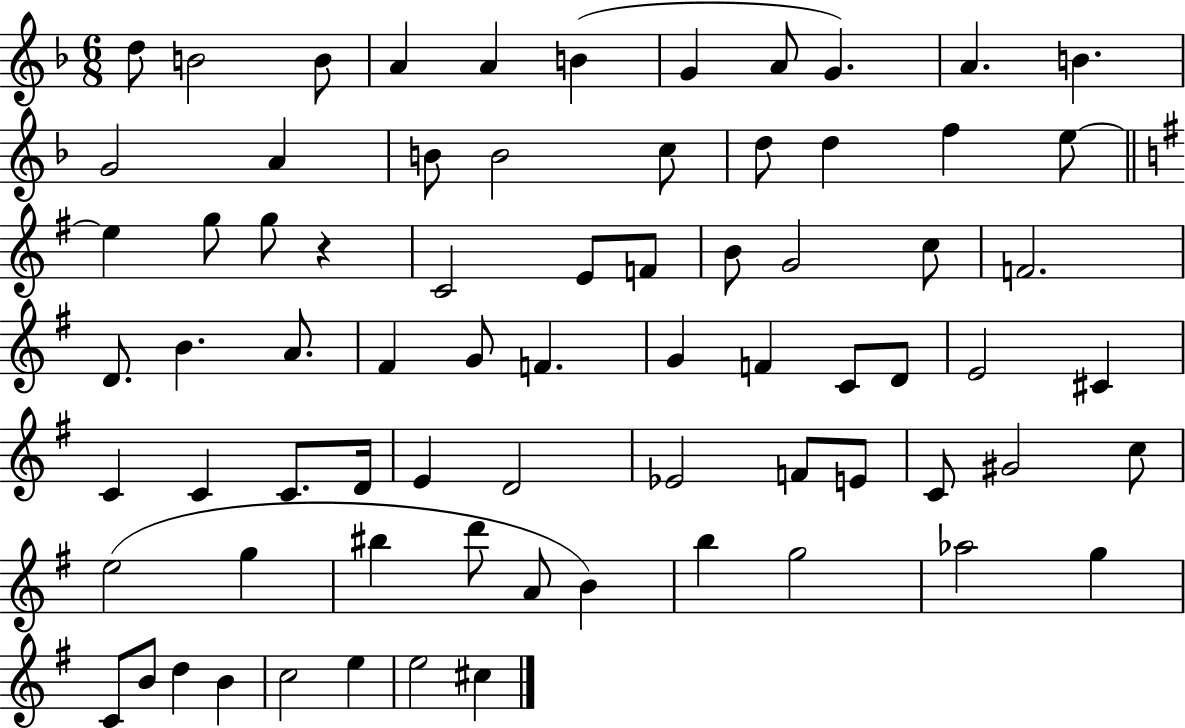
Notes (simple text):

D5/e B4/h B4/e A4/q A4/q B4/q G4/q A4/e G4/q. A4/q. B4/q. G4/h A4/q B4/e B4/h C5/e D5/e D5/q F5/q E5/e E5/q G5/e G5/e R/q C4/h E4/e F4/e B4/e G4/h C5/e F4/h. D4/e. B4/q. A4/e. F#4/q G4/e F4/q. G4/q F4/q C4/e D4/e E4/h C#4/q C4/q C4/q C4/e. D4/s E4/q D4/h Eb4/h F4/e E4/e C4/e G#4/h C5/e E5/h G5/q B#5/q D6/e A4/e B4/q B5/q G5/h Ab5/h G5/q C4/e B4/e D5/q B4/q C5/h E5/q E5/h C#5/q